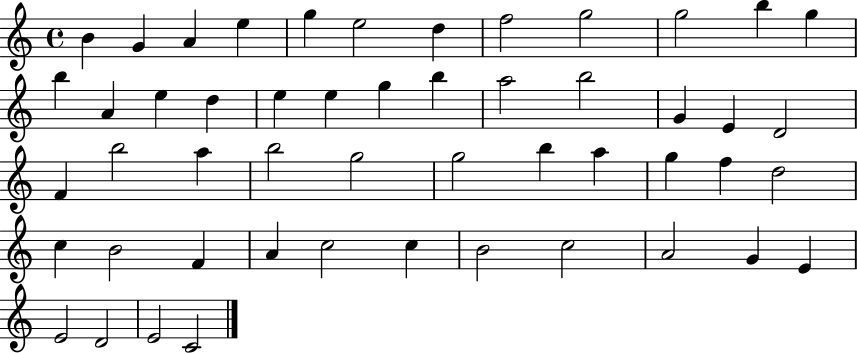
B4/q G4/q A4/q E5/q G5/q E5/h D5/q F5/h G5/h G5/h B5/q G5/q B5/q A4/q E5/q D5/q E5/q E5/q G5/q B5/q A5/h B5/h G4/q E4/q D4/h F4/q B5/h A5/q B5/h G5/h G5/h B5/q A5/q G5/q F5/q D5/h C5/q B4/h F4/q A4/q C5/h C5/q B4/h C5/h A4/h G4/q E4/q E4/h D4/h E4/h C4/h